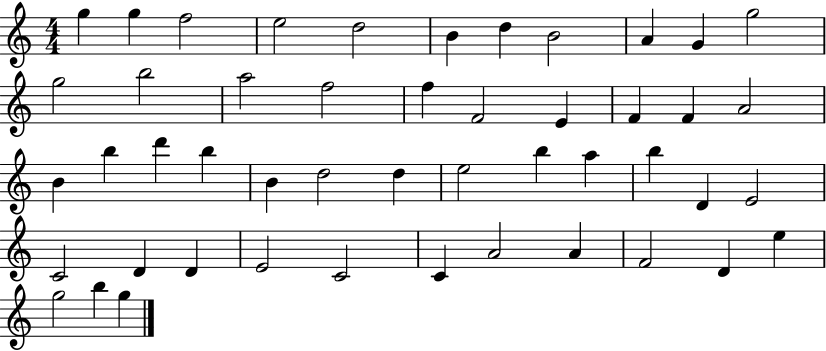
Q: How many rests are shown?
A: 0